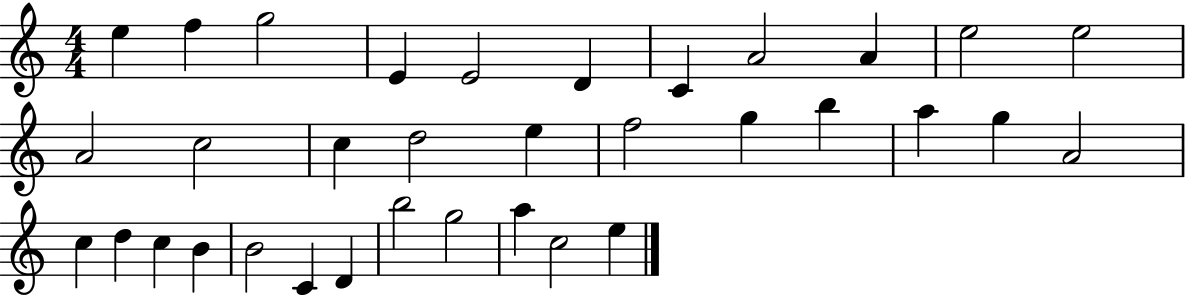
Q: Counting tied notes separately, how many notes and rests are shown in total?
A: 34